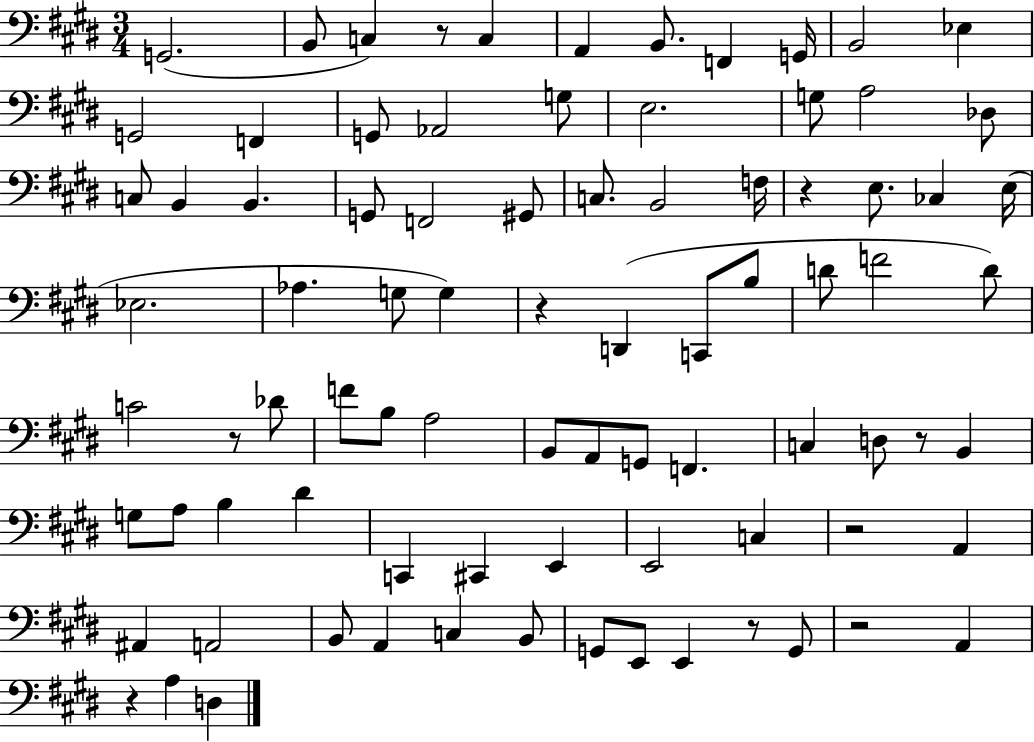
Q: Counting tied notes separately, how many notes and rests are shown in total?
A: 85